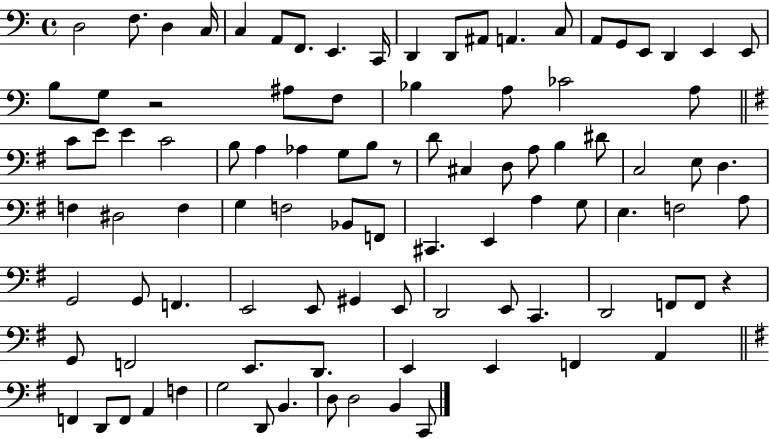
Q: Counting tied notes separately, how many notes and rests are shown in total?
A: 96